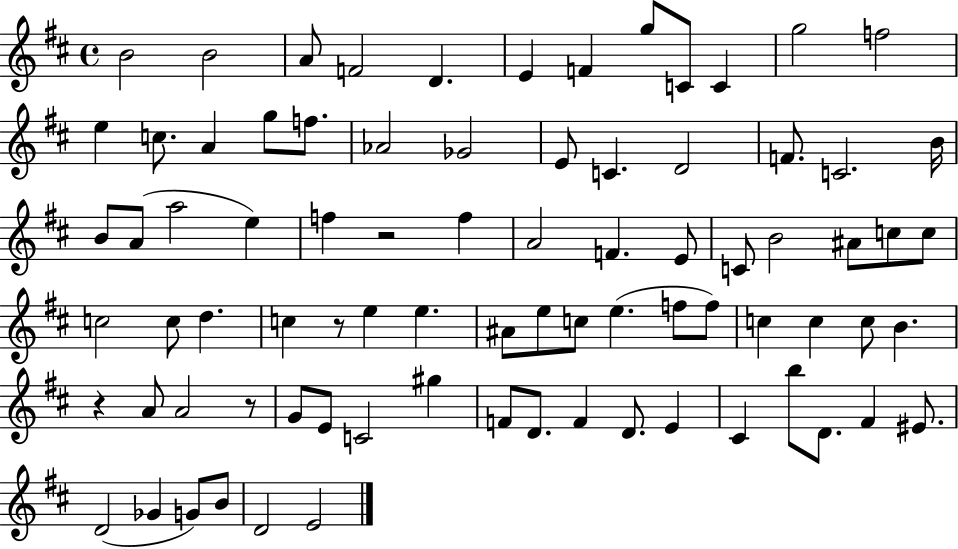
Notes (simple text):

B4/h B4/h A4/e F4/h D4/q. E4/q F4/q G5/e C4/e C4/q G5/h F5/h E5/q C5/e. A4/q G5/e F5/e. Ab4/h Gb4/h E4/e C4/q. D4/h F4/e. C4/h. B4/s B4/e A4/e A5/h E5/q F5/q R/h F5/q A4/h F4/q. E4/e C4/e B4/h A#4/e C5/e C5/e C5/h C5/e D5/q. C5/q R/e E5/q E5/q. A#4/e E5/e C5/e E5/q. F5/e F5/e C5/q C5/q C5/e B4/q. R/q A4/e A4/h R/e G4/e E4/e C4/h G#5/q F4/e D4/e. F4/q D4/e. E4/q C#4/q B5/e D4/e. F#4/q E#4/e. D4/h Gb4/q G4/e B4/e D4/h E4/h